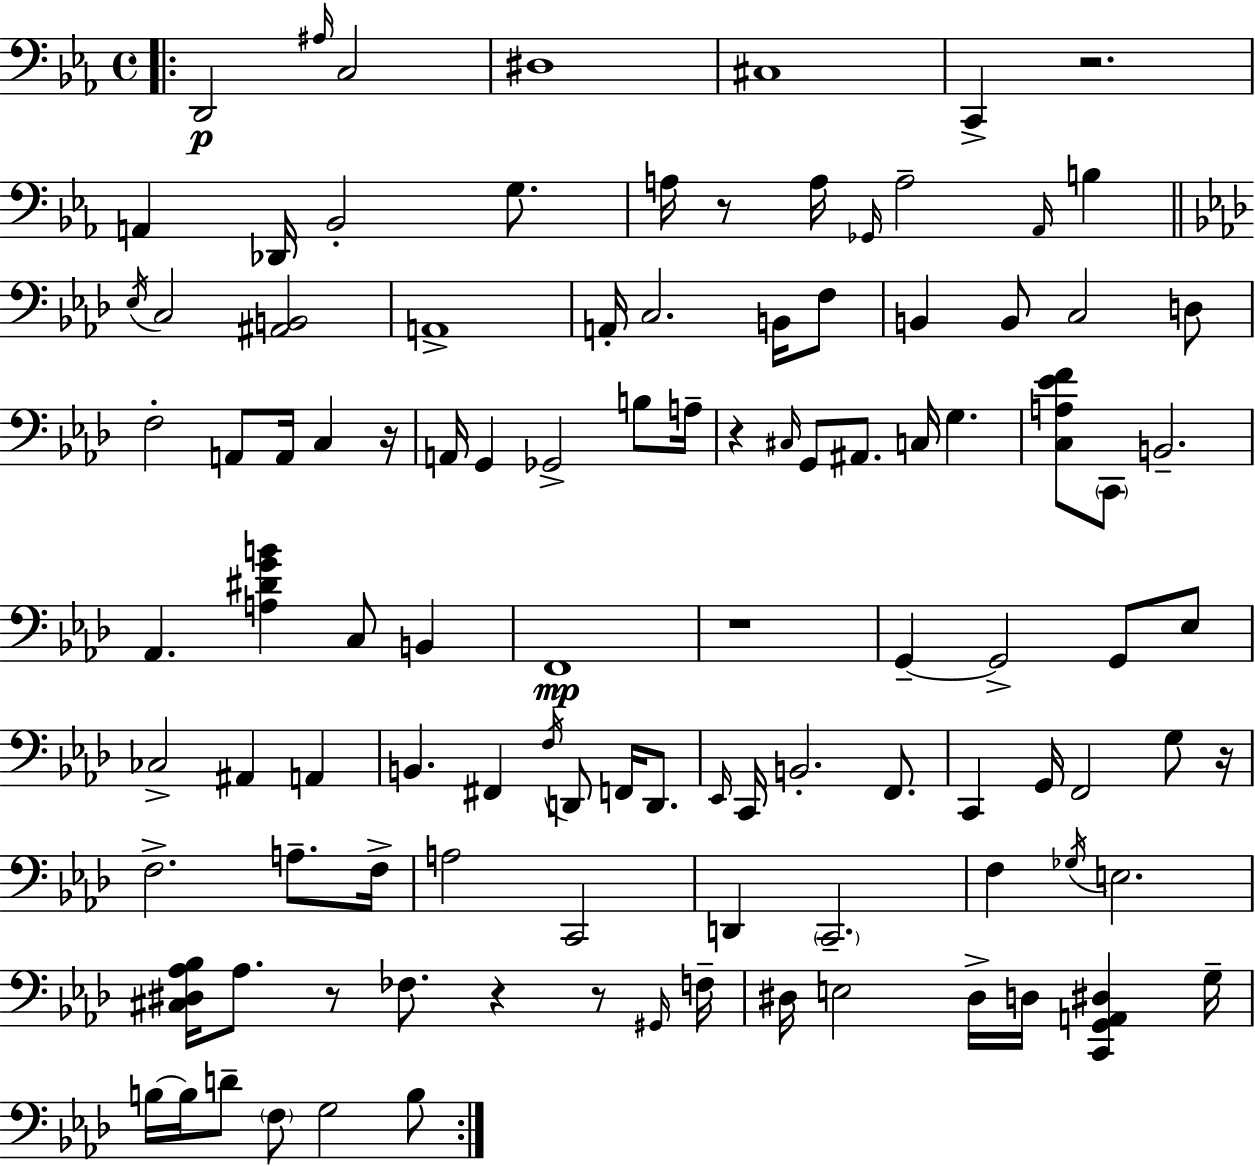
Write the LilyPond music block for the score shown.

{
  \clef bass
  \time 4/4
  \defaultTimeSignature
  \key ees \major
  \repeat volta 2 { \bar ".|:" d,2\p \grace { ais16 } c2 | dis1 | cis1 | c,4-> r2. | \break a,4 des,16 bes,2-. g8. | a16 r8 a16 \grace { ges,16 } a2-- \grace { aes,16 } b4 | \bar "||" \break \key f \minor \acciaccatura { ees16 } c2 <ais, b,>2 | a,1-> | a,16-. c2. b,16 f8 | b,4 b,8 c2 d8 | \break f2-. a,8 a,16 c4 r16 | a,16 g,4 ges,2-> b8 a16-- | r4 \grace { cis16 } g,8 ais,8. c16 g4. | <c a ees' f'>8 \parenthesize c,8 b,2.-- | \break aes,4. <a dis' g' b'>4 c8 b,4 | f,1\mp | r1 | g,4--~ g,2-> g,8 ees8 | \break ces2-> ais,4 a,4 | b,4. fis,4 \acciaccatura { f16 } d,8 f,16 d,8. | \grace { ees,16 } c,16 b,2.-. f,8. | c,4 g,16 f,2 g8 r16 | \break f2.-> a8.-- f16-> | a2 c,2 | d,4 \parenthesize c,2.-- | f4 \acciaccatura { ges16 } e2. | \break <cis dis aes bes>16 aes8. r8 fes8. r4 r8 \grace { gis,16 } f16-- | dis16 e2 dis16-> d16 <c, g, a, dis>4 g16-- | b16~ b16 d'8-- \parenthesize f8 g2 b8 | }
}